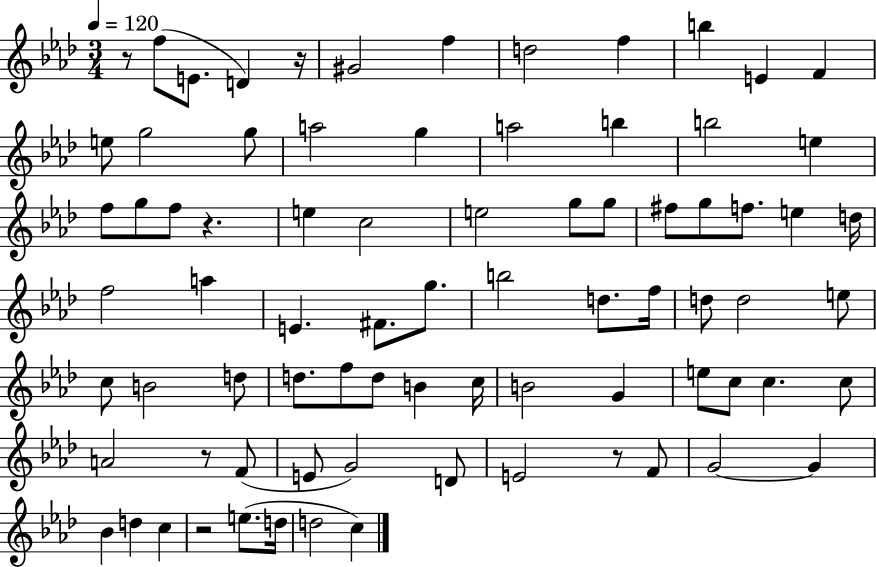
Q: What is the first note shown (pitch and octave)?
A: F5